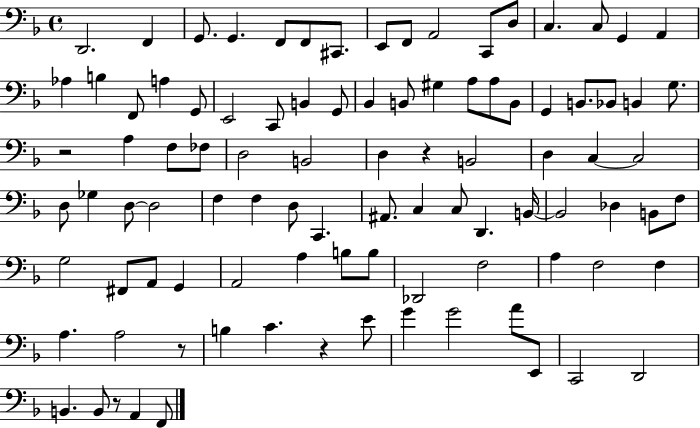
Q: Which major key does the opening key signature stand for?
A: F major